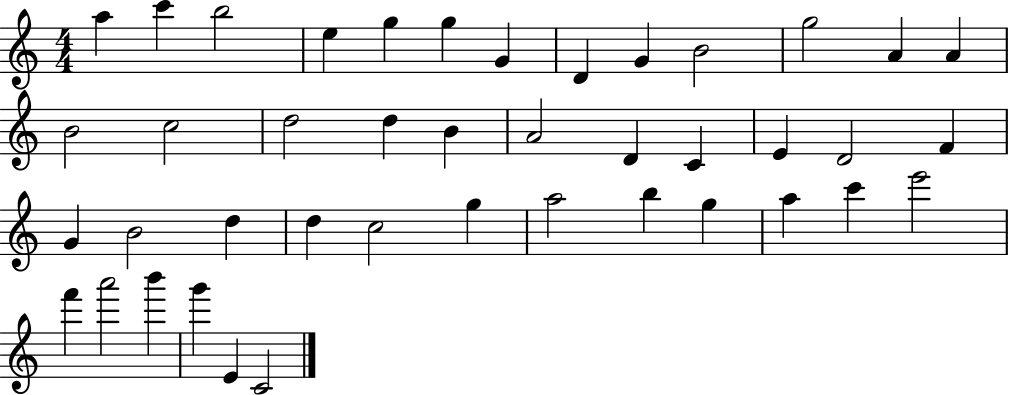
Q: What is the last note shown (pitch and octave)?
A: C4